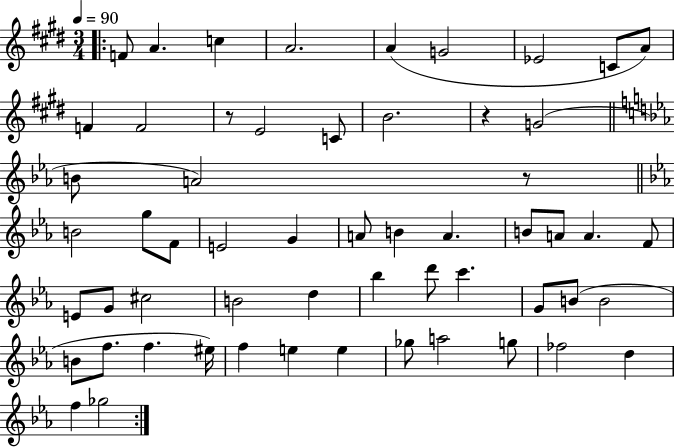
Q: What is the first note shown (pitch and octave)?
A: F4